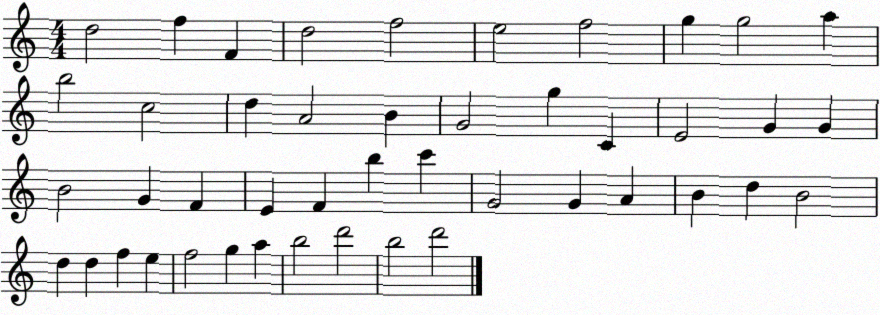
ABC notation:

X:1
T:
M:4/4
L:1/8
K:C
d4 f2 F2 | d4 f4 | e4 f4 | g2 g4 a2 |
b4 c4 | d2 A4 B2 | G4 g2 C2 | E4 G2 G2 |
B4 G2 F2 | E2 F2 b2 c'2 | G4 G2 A2 | B2 d2 B4 |
d2 d2 f2 e2 | f4 g2 a2 | b4 d'4 | b4 d'4 |]